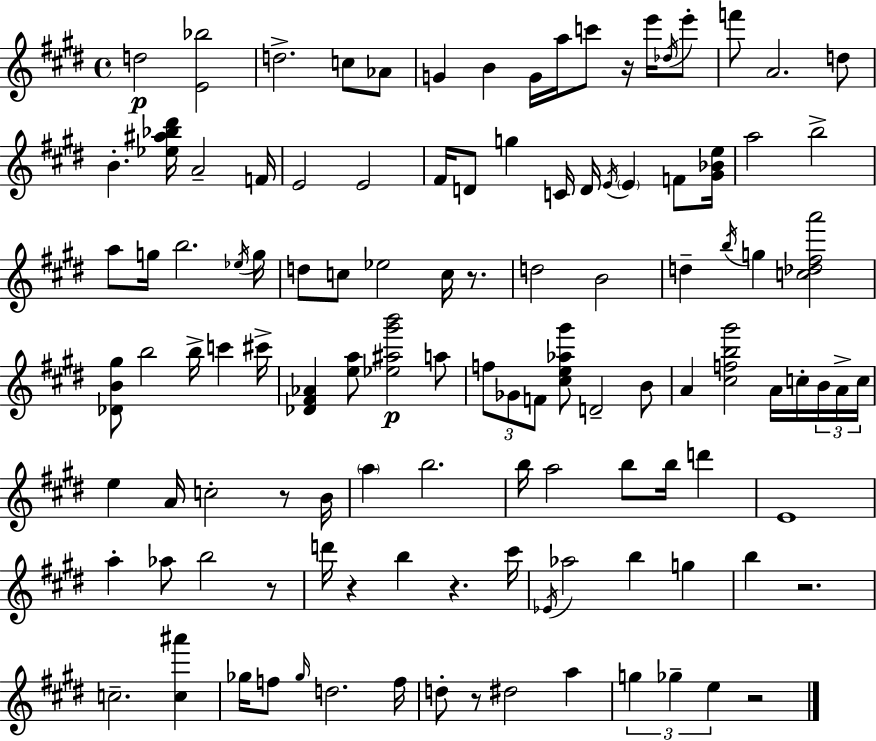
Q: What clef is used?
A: treble